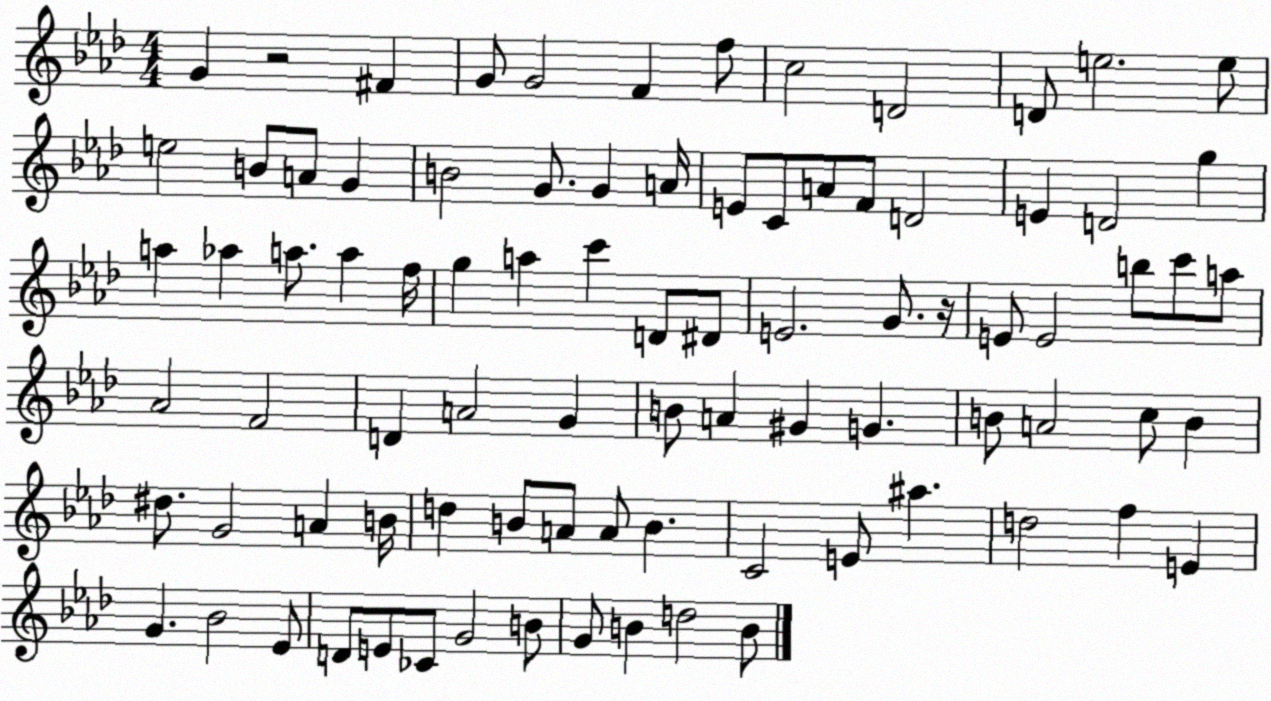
X:1
T:
M:4/4
L:1/8
K:Ab
G2 z4 ^F2 | G G4 F2 f | c4 =D4 | =D =e6 =e |
=e4 =B =A G2 | =B4 G3/2 G2 =A/2 | =E C =A F =D4 | =E2 =D4 g2 |
=a2 _a2 =a3/2 =a2 f/2 | g2 =a2 c'2 =D ^D | =E6 G3/2 z/2 | =E =E4 =b c' =a |
A4 F4 | =D2 =A4 G2 | =B =A2 ^G2 =G3 | =B =A4 c =B2 |
^d3/2 G4 =A2 =B/2 | =d2 =B =A =A =B3 | C4 =E ^a3 | =d4 f2 =E2 |
G3 B4 E | =D =E _C G4 =B | G =B2 =d4 =B |]